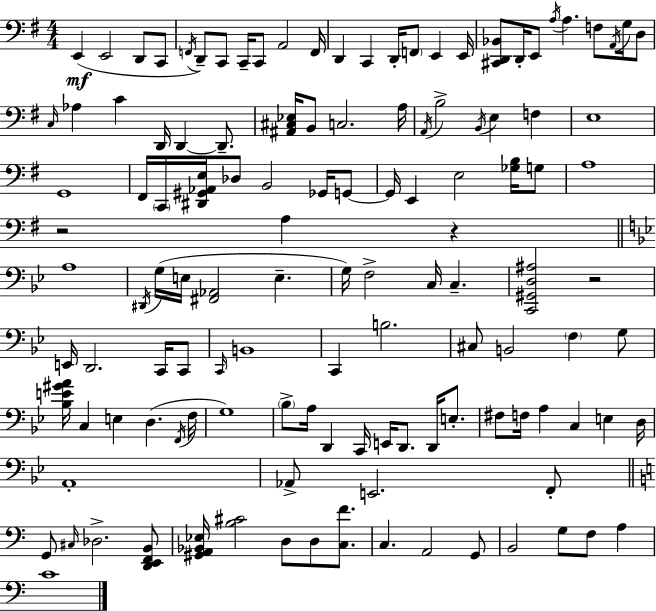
X:1
T:
M:4/4
L:1/8
K:Em clef=bass
(!mf!E,,2 E,,4 D,, C,, | {/=F,,/2} !tenuto!D,,) C,, !tenuto!C,,/2 C,, A,,4 =F,,/2 | D,,2 C,,2 .D,,/2 =F,, E,,2 E,,/2 | [^C,,D,,_B,,] .D,,/2 E,, {/A,/2} A,3 =F, {/A,,/2} G,/2 D, |
{C,/2} _A,2 C2 D,,/2 D,,2- !tenuto!D,,3/2 | [^A,,^C,_E,]/2 B,, =C,6 =A,/2 | {/A,,/2} !accent!B,4 {/B,,/2} E,2 =F,2 | E,8 |
G,,8 | F,,/2 C,,/2 [^D,,^G,,_A,,E,]/2 _D, B,,4 _G,,/2 =G,,- | G,,/2 E,,2 E,4 [_G,B,]/2 =G, | A,8 |
z4 A,2 z2 ||
K:Bb clef=bass
A,8 | {/^D,,/2} (G,/2 =E,/2 [^F,,_A,,]4 !tenuto!=E,3 | G,/2) !accent!F,4 C,/2 !tenuto!C,3 | [C,,^G,,D,^A,]4 z4 |
=E,,/2 D,,6 C,,/2 C,, | {C,,/2} =B,,8 | C,,2 =B,6 | ^C, =B,,4 F,2 G, |
[B,=E^GA]/2 C,2 =E,2 (D,3 {/F,,/2} F,/2 | G,8) | !accent!B, A,/2 D,,2 C,,/2 =E,,/2 D,,3/2 D,,/2 .=E,3/2 | ^F, =F,/2 A,2 C,2 =E,2 D,/2 |
.A,,8 | !accent!_A,, =E,,6 .F,, ||
K:C clef=bass
G,, {^C,/2} !accent!_D,6 [=D,,E,,F,,B,,] | [^G,,A,,_B,,_E,]/2 [=B,^C]4 D, D, [=C,F]3/2 | C,3 A,,4 G,, | B,,4 G, F, A,2 |
C8 |]